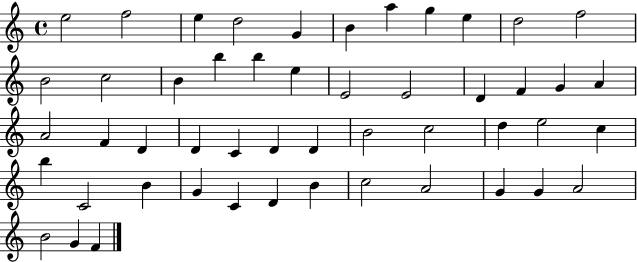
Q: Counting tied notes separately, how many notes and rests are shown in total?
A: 50